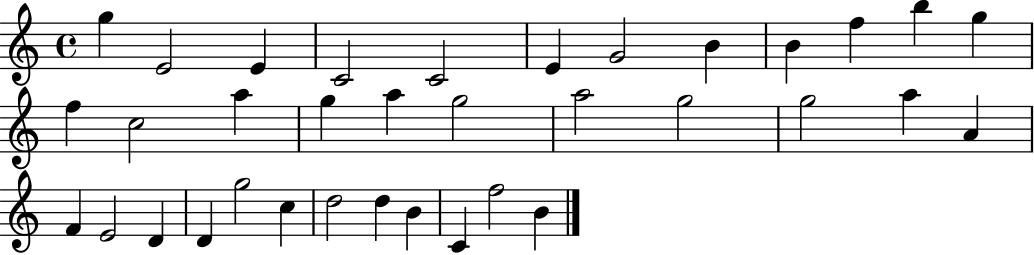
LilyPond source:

{
  \clef treble
  \time 4/4
  \defaultTimeSignature
  \key c \major
  g''4 e'2 e'4 | c'2 c'2 | e'4 g'2 b'4 | b'4 f''4 b''4 g''4 | \break f''4 c''2 a''4 | g''4 a''4 g''2 | a''2 g''2 | g''2 a''4 a'4 | \break f'4 e'2 d'4 | d'4 g''2 c''4 | d''2 d''4 b'4 | c'4 f''2 b'4 | \break \bar "|."
}